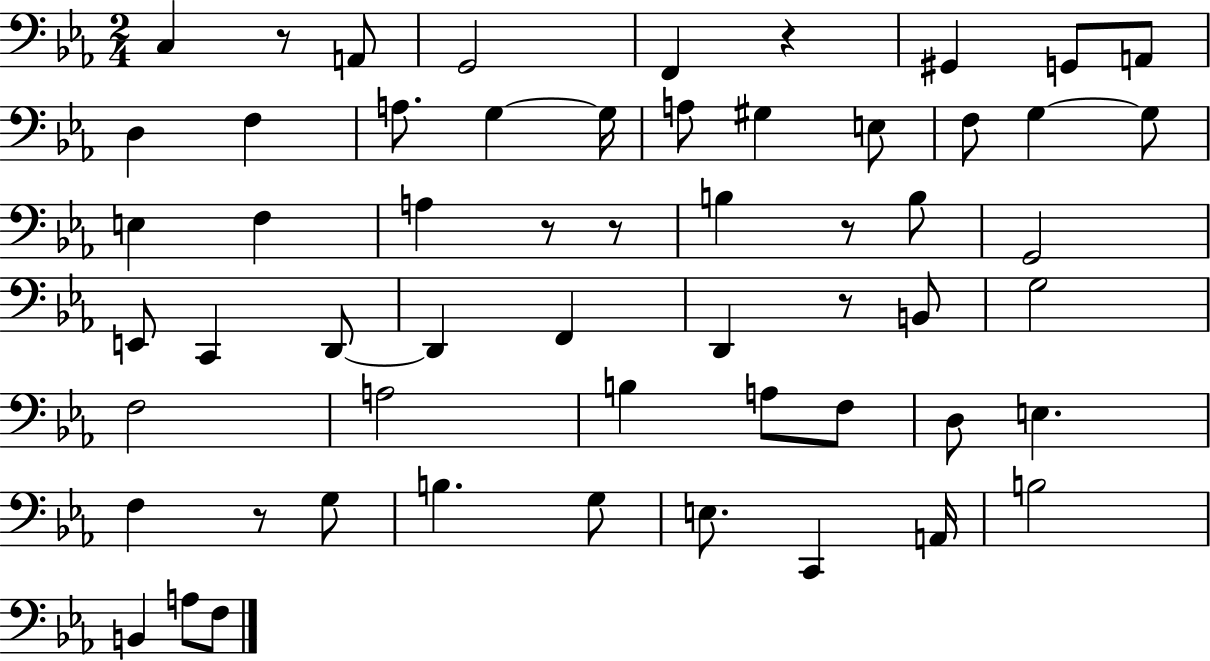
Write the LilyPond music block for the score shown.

{
  \clef bass
  \numericTimeSignature
  \time 2/4
  \key ees \major
  c4 r8 a,8 | g,2 | f,4 r4 | gis,4 g,8 a,8 | \break d4 f4 | a8. g4~ g16 | a8 gis4 e8 | f8 g4~ g8 | \break e4 f4 | a4 r8 r8 | b4 r8 b8 | g,2 | \break e,8 c,4 d,8~ | d,4 f,4 | d,4 r8 b,8 | g2 | \break f2 | a2 | b4 a8 f8 | d8 e4. | \break f4 r8 g8 | b4. g8 | e8. c,4 a,16 | b2 | \break b,4 a8 f8 | \bar "|."
}